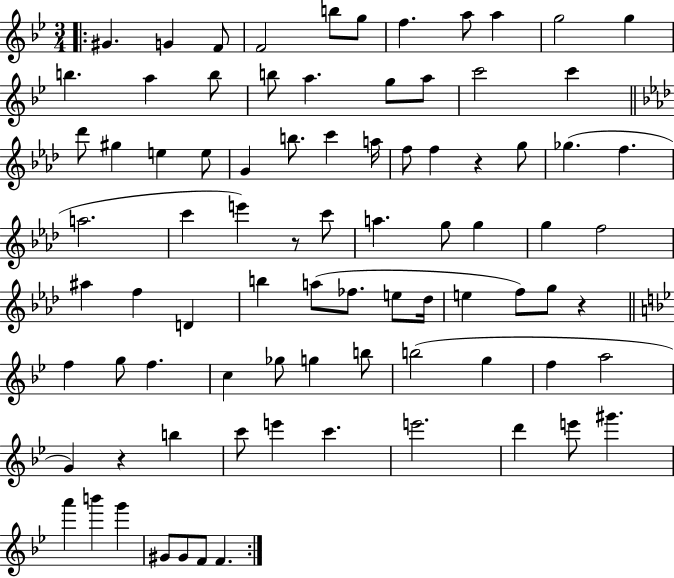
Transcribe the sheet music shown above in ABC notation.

X:1
T:
M:3/4
L:1/8
K:Bb
|: ^G3 =G2 F | F4 =b g | f3 a a2 | g4 g2 |
=b3 a2 =b | =b a3 g a | c'4 c'2 ||
K:Fm
d' ^g2 =e2 =e | G2 =b3/2 c'2 =a/2 | f f2 z2 g | (_g3 f3 |
=a6 | c'2 =e'2) z c' | =a3 g g2 | g2 f4 |
^a2 f2 =D2 | =b2 (=a _f3/2 =e d/2 | =e2 f) g z2 ||
K:Bb
f2 g f3 | c2 _g =g2 =b | (=b4 g2 | f2 a4 |
G2) z2 =b2 | c' =e'2 c'3 | =e'6 | d'2 =e' ^g'3 |
a'2 =b'2 g'2 | ^G ^G F F3 :|